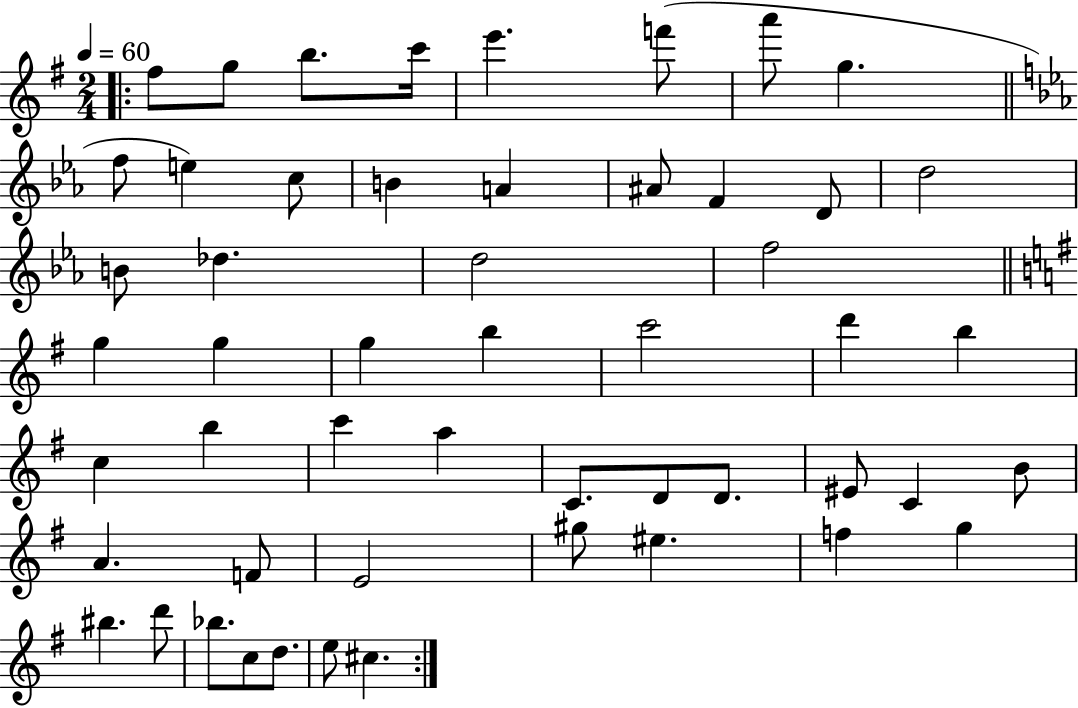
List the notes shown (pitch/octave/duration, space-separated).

F#5/e G5/e B5/e. C6/s E6/q. F6/e A6/e G5/q. F5/e E5/q C5/e B4/q A4/q A#4/e F4/q D4/e D5/h B4/e Db5/q. D5/h F5/h G5/q G5/q G5/q B5/q C6/h D6/q B5/q C5/q B5/q C6/q A5/q C4/e. D4/e D4/e. E#4/e C4/q B4/e A4/q. F4/e E4/h G#5/e E#5/q. F5/q G5/q B#5/q. D6/e Bb5/e. C5/e D5/e. E5/e C#5/q.